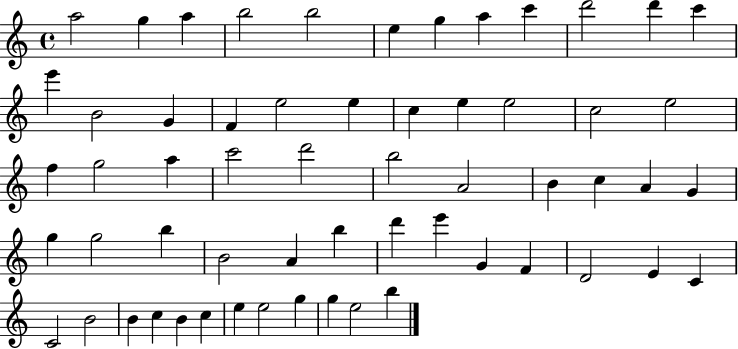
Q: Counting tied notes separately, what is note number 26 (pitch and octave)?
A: A5